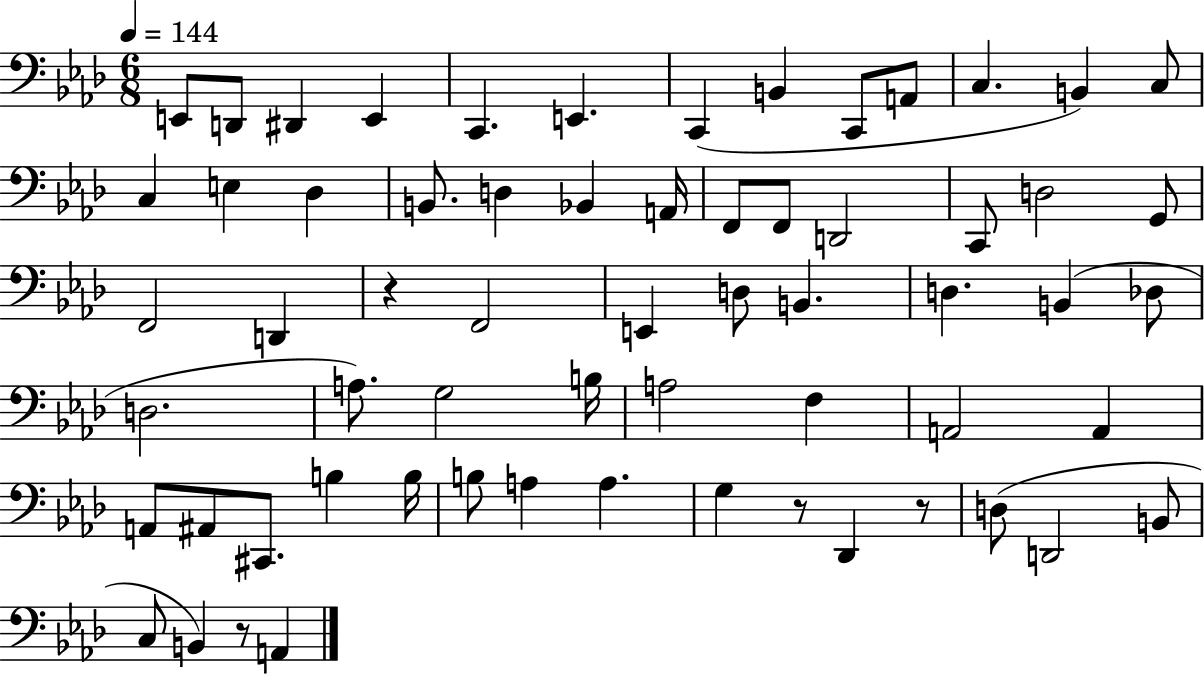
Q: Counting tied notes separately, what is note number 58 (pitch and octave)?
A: B2